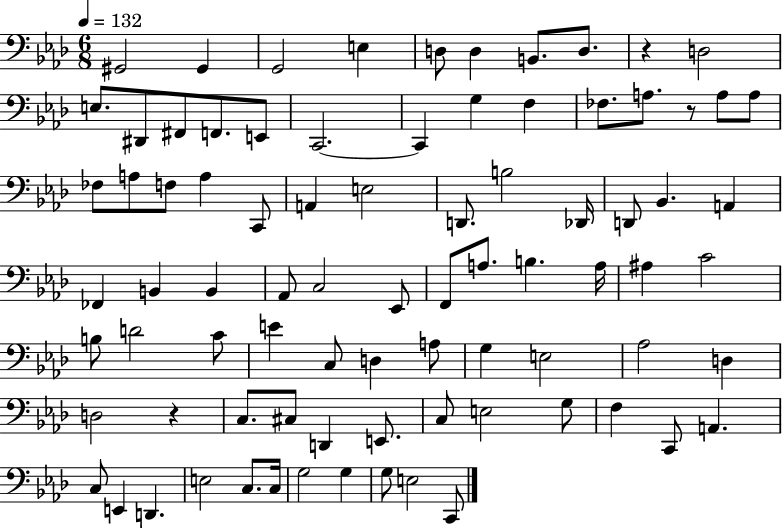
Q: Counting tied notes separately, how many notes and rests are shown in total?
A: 83